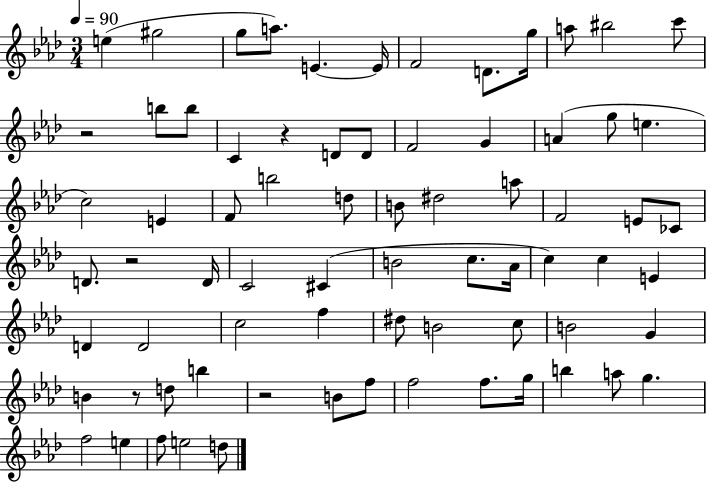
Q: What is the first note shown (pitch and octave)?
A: E5